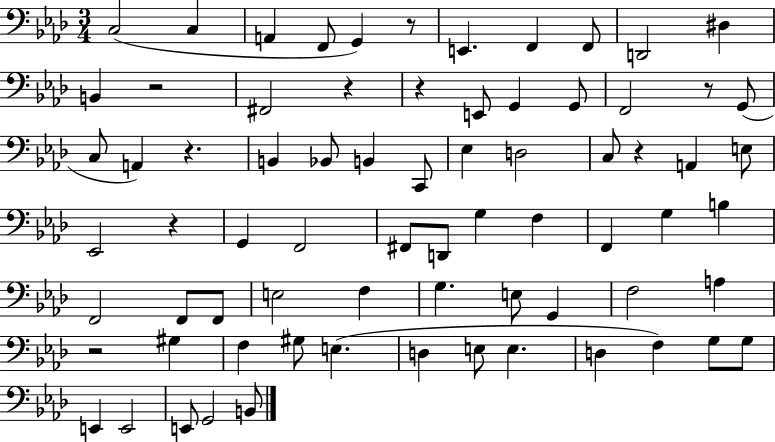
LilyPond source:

{
  \clef bass
  \numericTimeSignature
  \time 3/4
  \key aes \major
  c2( c4 | a,4 f,8 g,4) r8 | e,4. f,4 f,8 | d,2 dis4 | \break b,4 r2 | fis,2 r4 | r4 e,8 g,4 g,8 | f,2 r8 g,8( | \break c8 a,4) r4. | b,4 bes,8 b,4 c,8 | ees4 d2 | c8 r4 a,4 e8 | \break ees,2 r4 | g,4 f,2 | fis,8 d,8 g4 f4 | f,4 g4 b4 | \break f,2 f,8 f,8 | e2 f4 | g4. e8 g,4 | f2 a4 | \break r2 gis4 | f4 gis8 e4.( | d4 e8 e4. | d4 f4) g8 g8 | \break e,4 e,2 | e,8 g,2 b,8 | \bar "|."
}